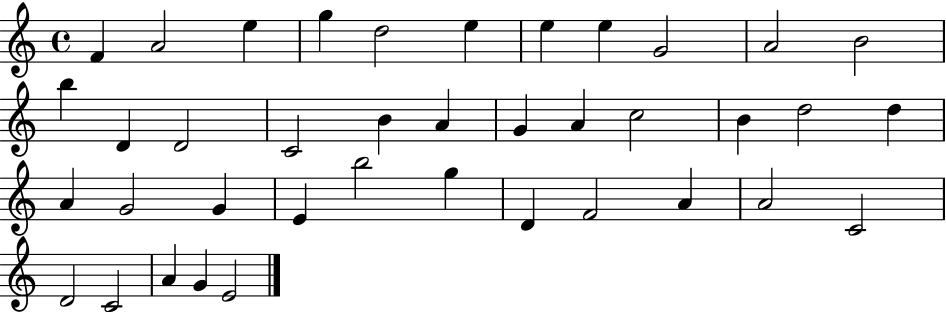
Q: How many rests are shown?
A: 0